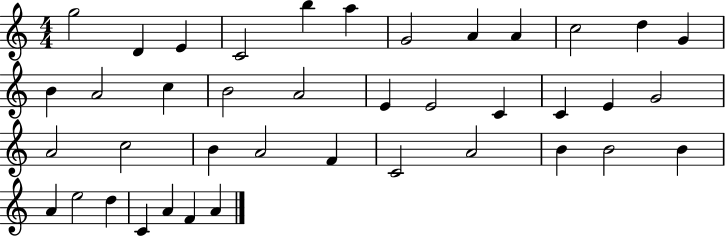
{
  \clef treble
  \numericTimeSignature
  \time 4/4
  \key c \major
  g''2 d'4 e'4 | c'2 b''4 a''4 | g'2 a'4 a'4 | c''2 d''4 g'4 | \break b'4 a'2 c''4 | b'2 a'2 | e'4 e'2 c'4 | c'4 e'4 g'2 | \break a'2 c''2 | b'4 a'2 f'4 | c'2 a'2 | b'4 b'2 b'4 | \break a'4 e''2 d''4 | c'4 a'4 f'4 a'4 | \bar "|."
}